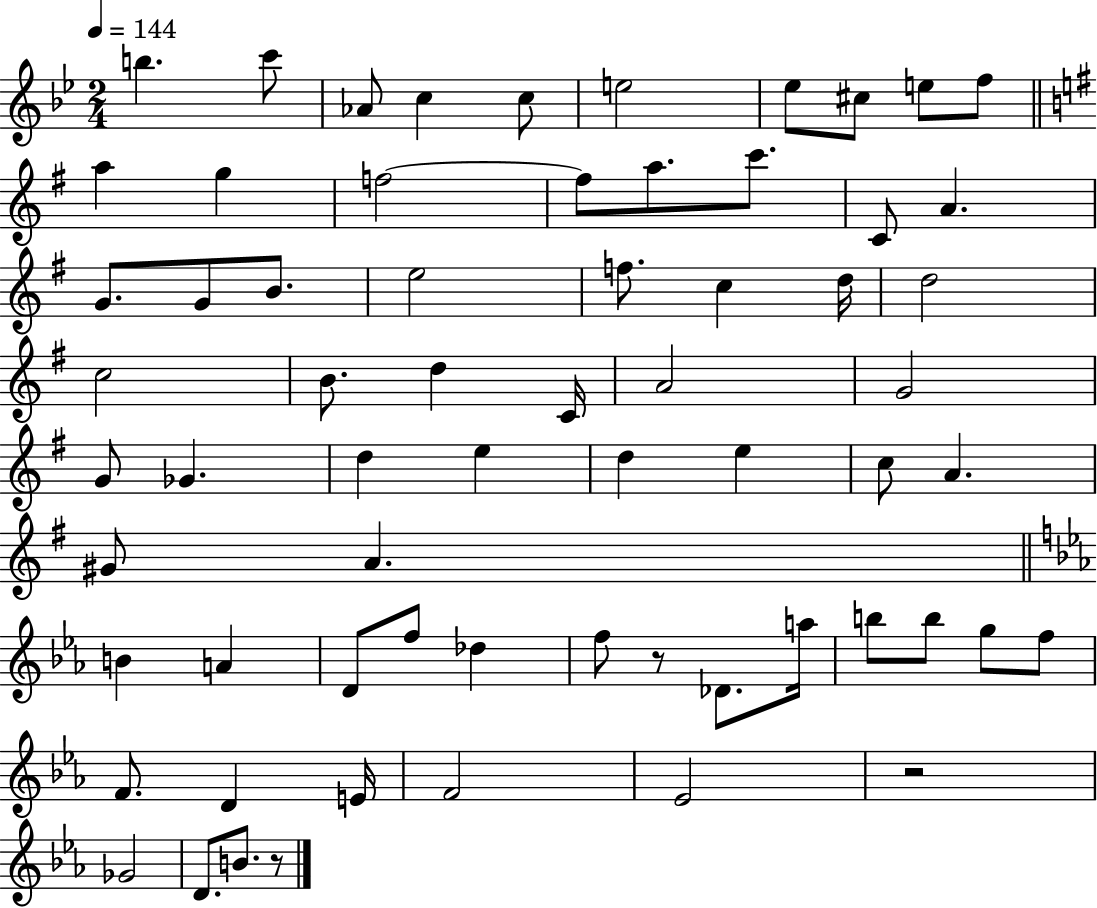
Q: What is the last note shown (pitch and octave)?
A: B4